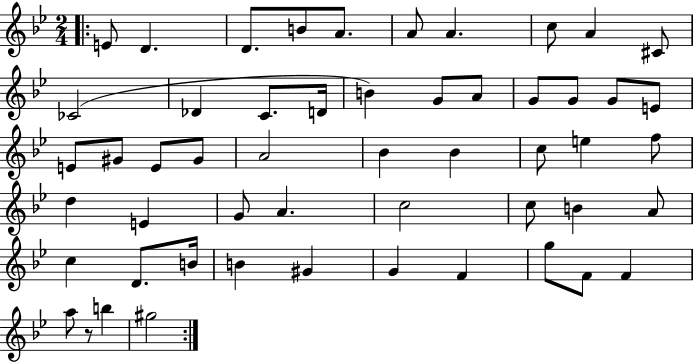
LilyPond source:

{
  \clef treble
  \numericTimeSignature
  \time 2/4
  \key bes \major
  \repeat volta 2 { \bar ".|:" e'8 d'4. | d'8. b'8 a'8. | a'8 a'4. | c''8 a'4 cis'8 | \break ces'2( | des'4 c'8. d'16 | b'4) g'8 a'8 | g'8 g'8 g'8 e'8 | \break e'8 gis'8 e'8 gis'8 | a'2 | bes'4 bes'4 | c''8 e''4 f''8 | \break d''4 e'4 | g'8 a'4. | c''2 | c''8 b'4 a'8 | \break c''4 d'8. b'16 | b'4 gis'4 | g'4 f'4 | g''8 f'8 f'4 | \break a''8 r8 b''4 | gis''2 | }
}